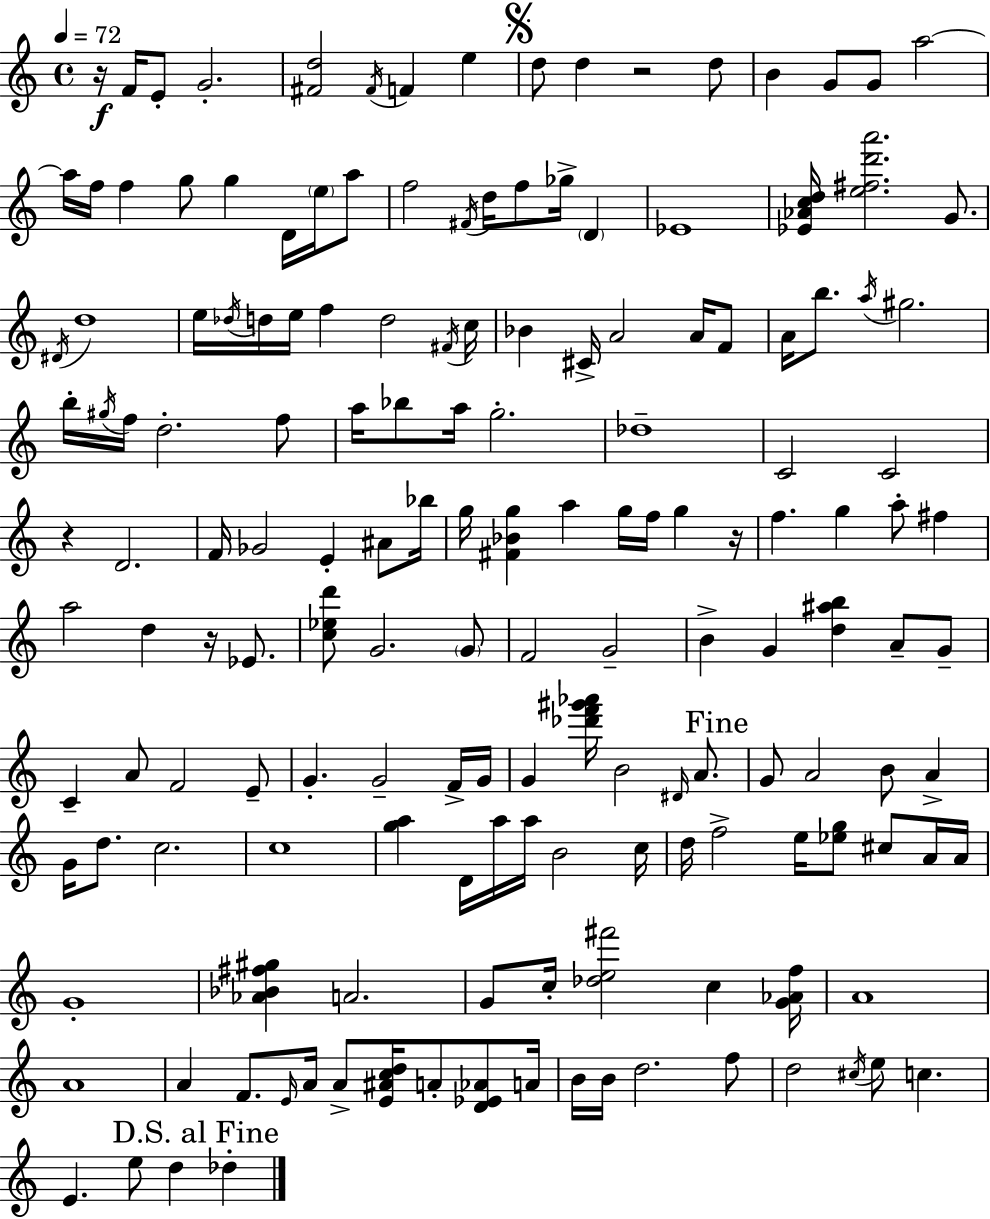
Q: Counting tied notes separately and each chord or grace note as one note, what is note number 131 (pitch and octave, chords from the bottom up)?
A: C5